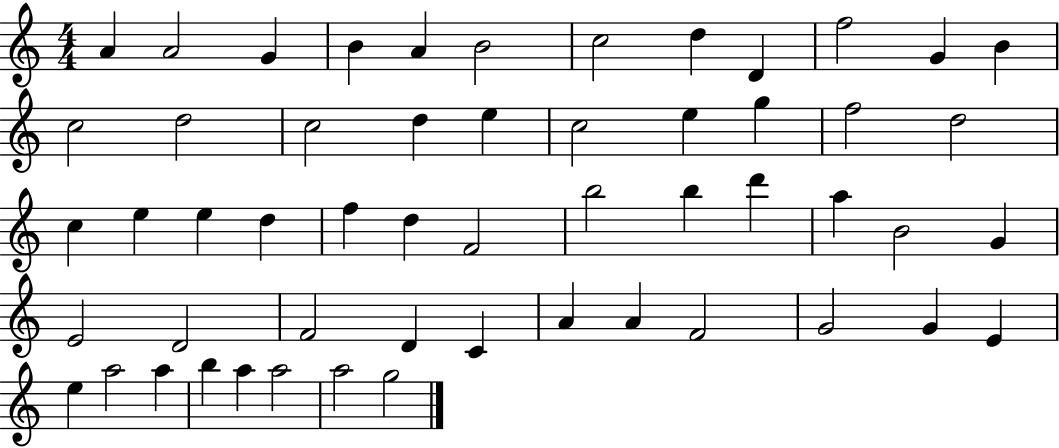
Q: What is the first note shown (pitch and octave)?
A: A4